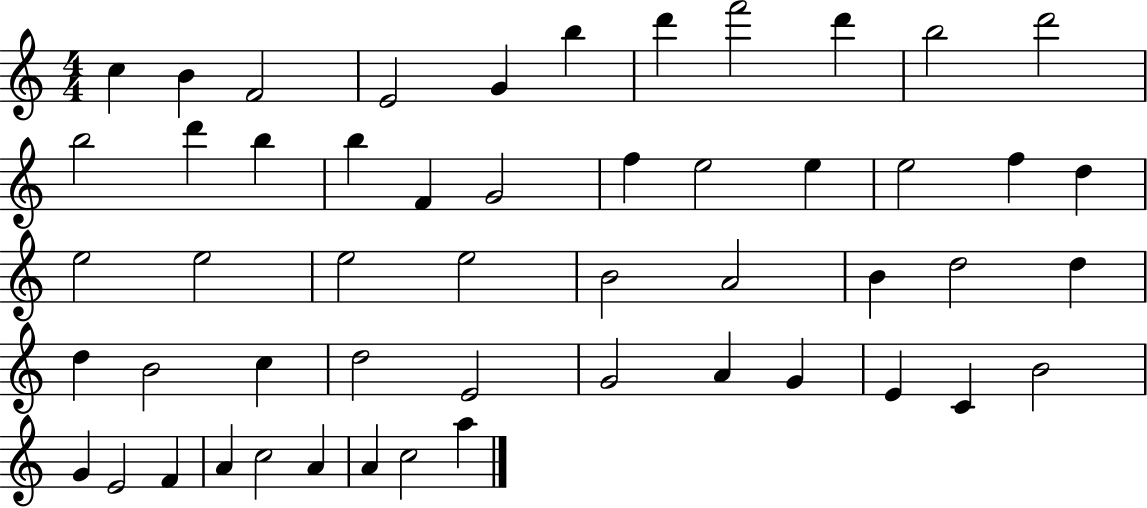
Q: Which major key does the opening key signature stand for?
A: C major